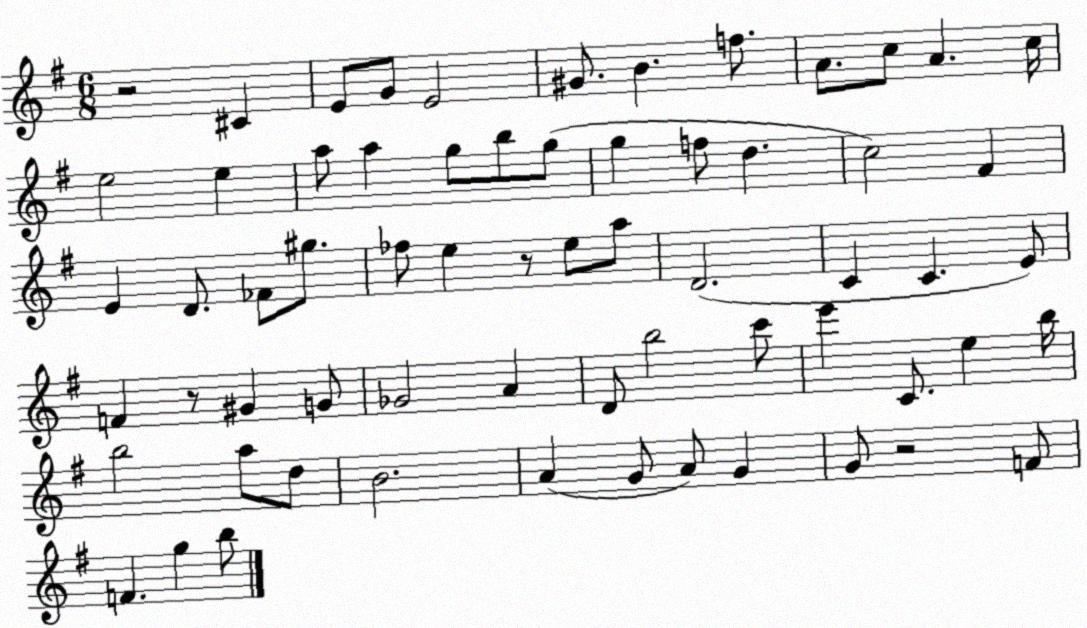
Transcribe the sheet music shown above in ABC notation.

X:1
T:
M:6/8
L:1/8
K:G
z4 ^C2 | E G E4 | ^G3/2 B3 =f3/2 | A3/2 c A3 c/2 |
e4 e2 | a a2 g b (g | g2 =f d3 | c4) F2 |
E2 D3/2 _F ^g3/2 | _f e2 z e a | (D6 | C2 C3 E) |
=F2 z ^G2 =G | _G4 A2 | D b4 c' | e'2 C3/2 e2 b/2 |
b4 a d | B6 | (A2 G A) G2 | G z4 =F |
=F3 g2 b |]